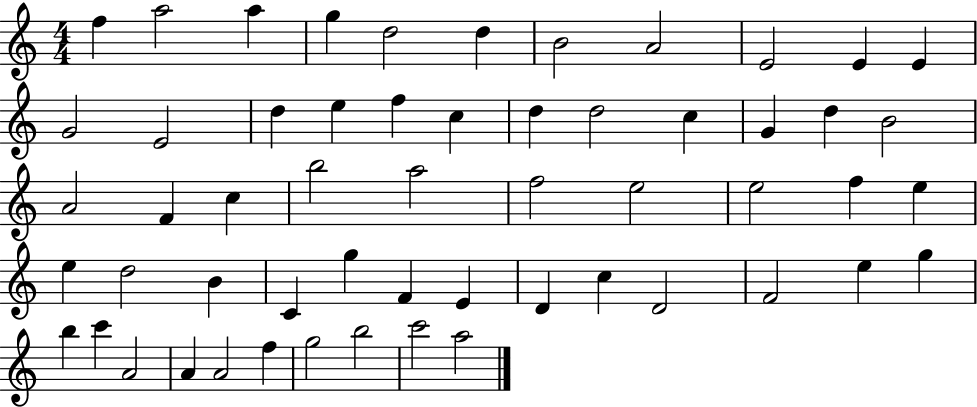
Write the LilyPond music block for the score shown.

{
  \clef treble
  \numericTimeSignature
  \time 4/4
  \key c \major
  f''4 a''2 a''4 | g''4 d''2 d''4 | b'2 a'2 | e'2 e'4 e'4 | \break g'2 e'2 | d''4 e''4 f''4 c''4 | d''4 d''2 c''4 | g'4 d''4 b'2 | \break a'2 f'4 c''4 | b''2 a''2 | f''2 e''2 | e''2 f''4 e''4 | \break e''4 d''2 b'4 | c'4 g''4 f'4 e'4 | d'4 c''4 d'2 | f'2 e''4 g''4 | \break b''4 c'''4 a'2 | a'4 a'2 f''4 | g''2 b''2 | c'''2 a''2 | \break \bar "|."
}